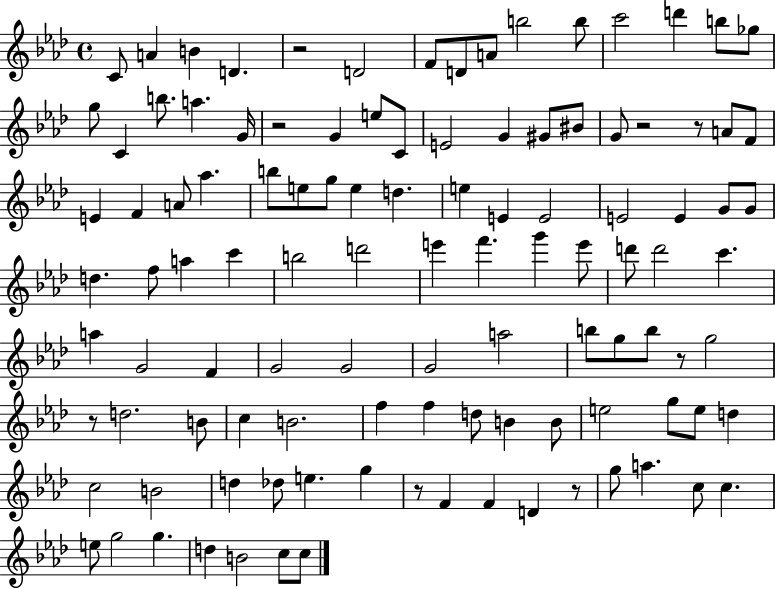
X:1
T:
M:C
L:1/8
K:Ab
C =A2 =B2 =D3 | z4 =D4 | F =D =A =b4 =b | c'4 =d'2 =b _g |
g C2 =b3/2 =a3 G/2 | z4 G2 =e C | =E4 G2 ^G ^B | G z4 z =A F |
=E2 F2 =A _a3 | =b =e g =e2 =d3 | =e2 =E2 =E4 | =E4 =E2 G G |
=d3 f =a2 c'2 | =b4 =d'4 | =e'2 f'3 g'2 =e' | =d' =d'4 c'3 |
=a2 G4 F2 | G4 G4 | G4 =a4 | =b g =b z g4 |
z =d6 =B | c2 =B6 | f2 f2 =d =B2 =B | =e4 g =e =d2 |
c4 =B4 | =d2 _d =e3 g2 | z F2 F2 =D2 z | g =a3 c c3 |
=e g4 g3 | =d2 =B4 c c |]